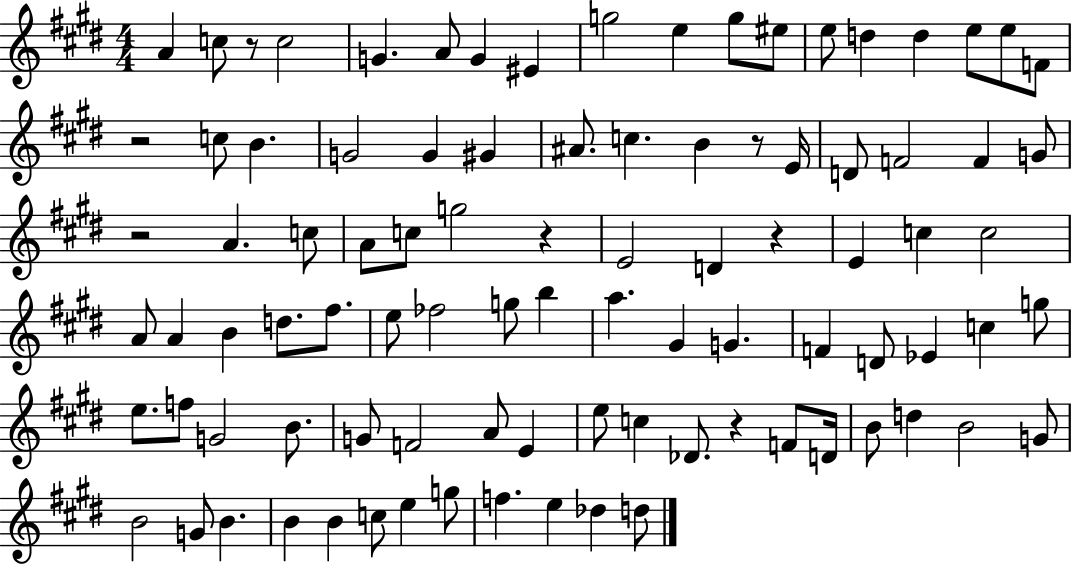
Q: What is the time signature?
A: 4/4